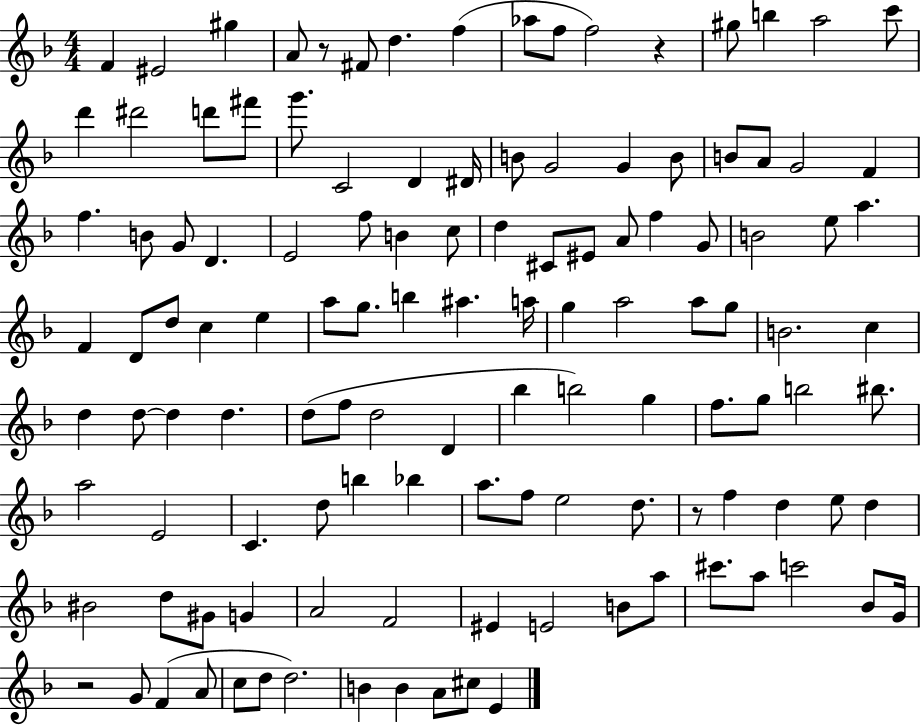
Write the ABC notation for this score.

X:1
T:
M:4/4
L:1/8
K:F
F2 ^E4 ^g2 | A z ^F d3 (=f2 | _a f f4) z2 | ^g =b2 a4 c' |
d'2 ^d'4 =d' ^f' | g'3/2 C4 D2 ^D/2 | =B G4 G2 =B | =B A G4 F2 |
f3 =B G D3 | E4 f =B2 c | d2 ^C ^E A f2 G | =B4 e a3 |
F2 D d c2 e2 | a g3/2 =b2 ^a3 =a/2 | g2 a4 a g | =B6 c2 |
d2 d- d2 d3 | (d f d4 D2 | b2 =b4) g2 | f3/2 g =b4 ^b3/2 |
a4 E4 | C3 d =b2 _b2 | a3/2 f e4 d3/2 | z f2 d2 e d2 |
^B4 d ^G =G2 | A4 F4 | ^E2 =E4 =B a | ^c'3/2 a =c'4 B G/2 |
z4 G (F2 A | c d d6) | =B2 =B2 A ^c E2 |]